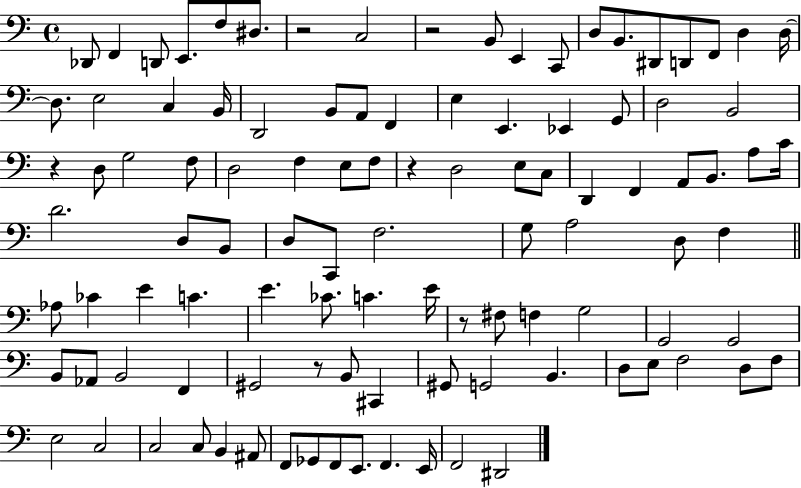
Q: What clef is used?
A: bass